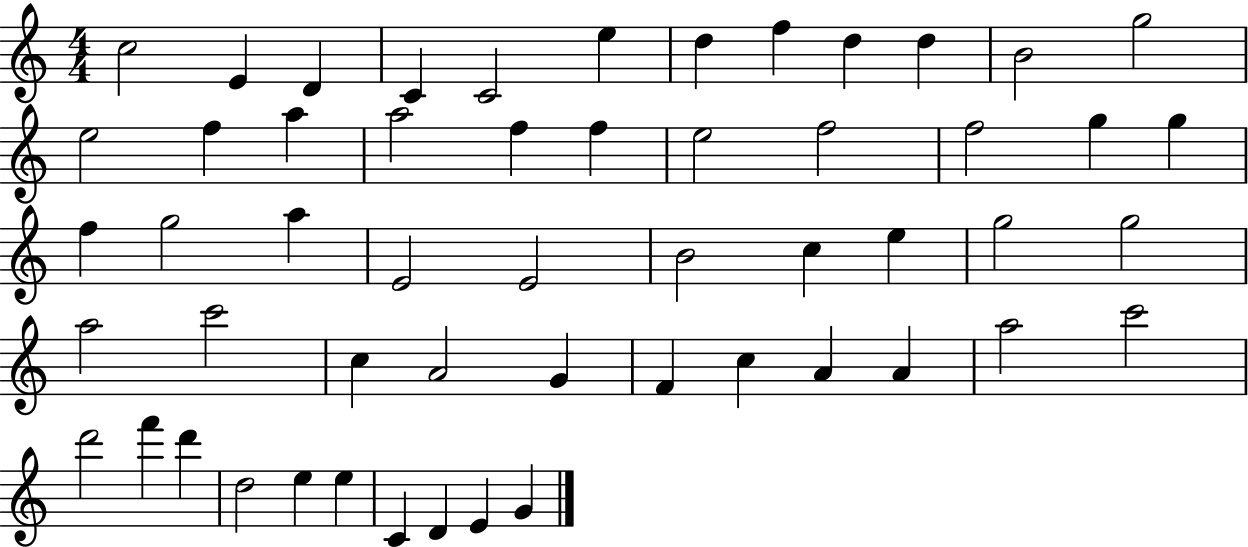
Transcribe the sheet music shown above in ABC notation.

X:1
T:
M:4/4
L:1/8
K:C
c4 E2 D2 | C2 C4 e2 | d2 f2 d2 d2 | B4 g4 |
e4 f2 a2 | a4 f2 f2 | e4 f4 | f4 g2 g2 |
f2 g4 a2 | E4 E4 | B4 c2 e2 | g4 g4 |
a4 c'4 | c2 A4 G2 | F2 c2 A2 A2 | a4 c'4 |
d'4 f'2 d'2 | d4 e2 e2 | C2 D2 E2 G2 |]